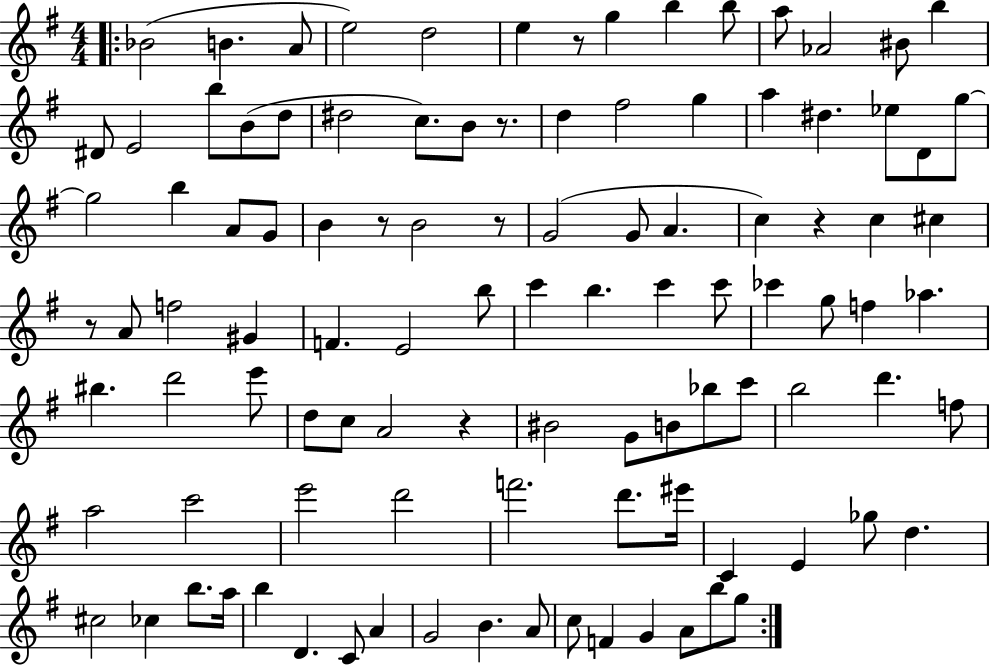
{
  \clef treble
  \numericTimeSignature
  \time 4/4
  \key g \major
  \repeat volta 2 { \bar ".|:" bes'2( b'4. a'8 | e''2) d''2 | e''4 r8 g''4 b''4 b''8 | a''8 aes'2 bis'8 b''4 | \break dis'8 e'2 b''8 b'8( d''8 | dis''2 c''8.) b'8 r8. | d''4 fis''2 g''4 | a''4 dis''4. ees''8 d'8 g''8~ | \break g''2 b''4 a'8 g'8 | b'4 r8 b'2 r8 | g'2( g'8 a'4. | c''4) r4 c''4 cis''4 | \break r8 a'8 f''2 gis'4 | f'4. e'2 b''8 | c'''4 b''4. c'''4 c'''8 | ces'''4 g''8 f''4 aes''4. | \break bis''4. d'''2 e'''8 | d''8 c''8 a'2 r4 | bis'2 g'8 b'8 bes''8 c'''8 | b''2 d'''4. f''8 | \break a''2 c'''2 | e'''2 d'''2 | f'''2. d'''8. eis'''16 | c'4 e'4 ges''8 d''4. | \break cis''2 ces''4 b''8. a''16 | b''4 d'4. c'8 a'4 | g'2 b'4. a'8 | c''8 f'4 g'4 a'8 b''8 g''8 | \break }
}